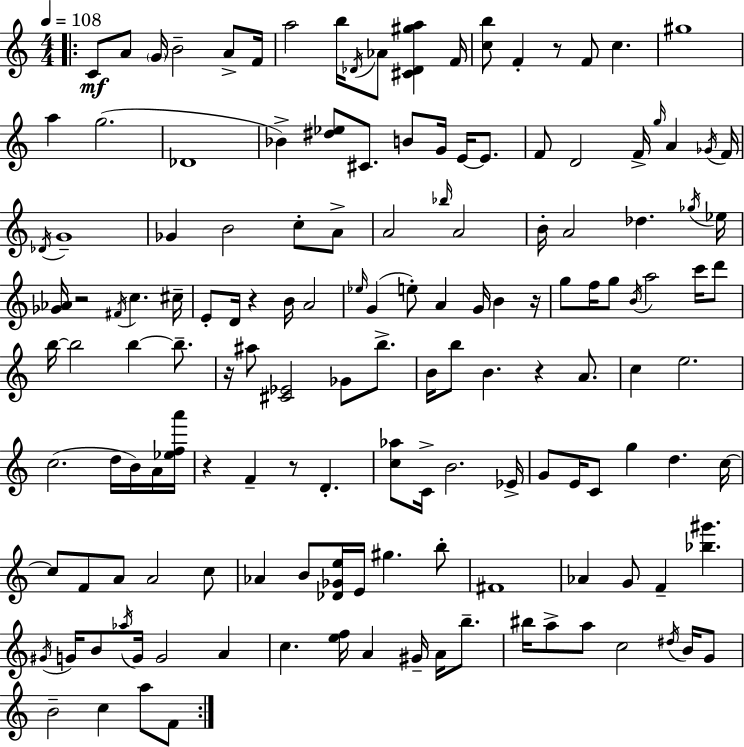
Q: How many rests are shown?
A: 8